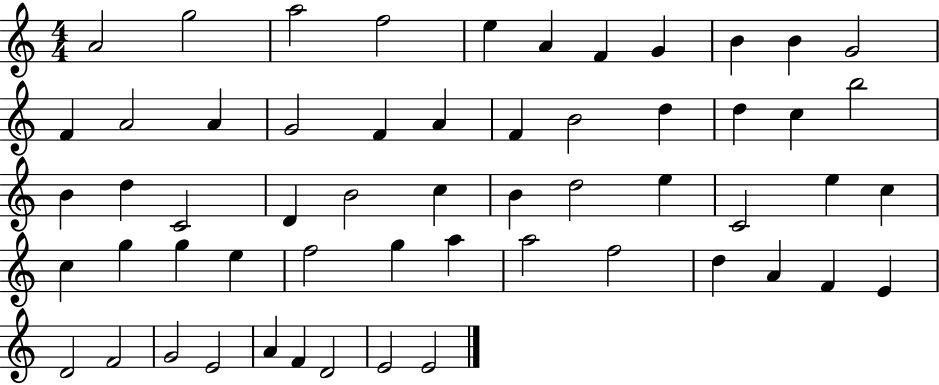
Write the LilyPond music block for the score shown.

{
  \clef treble
  \numericTimeSignature
  \time 4/4
  \key c \major
  a'2 g''2 | a''2 f''2 | e''4 a'4 f'4 g'4 | b'4 b'4 g'2 | \break f'4 a'2 a'4 | g'2 f'4 a'4 | f'4 b'2 d''4 | d''4 c''4 b''2 | \break b'4 d''4 c'2 | d'4 b'2 c''4 | b'4 d''2 e''4 | c'2 e''4 c''4 | \break c''4 g''4 g''4 e''4 | f''2 g''4 a''4 | a''2 f''2 | d''4 a'4 f'4 e'4 | \break d'2 f'2 | g'2 e'2 | a'4 f'4 d'2 | e'2 e'2 | \break \bar "|."
}